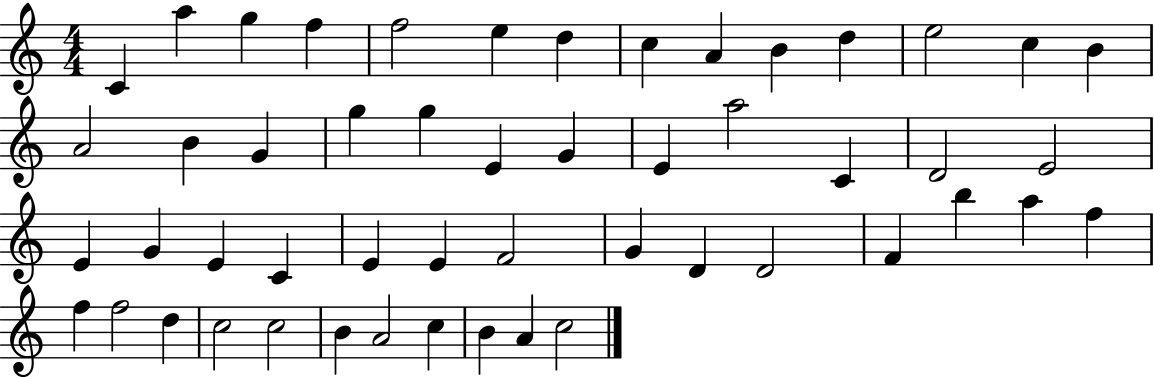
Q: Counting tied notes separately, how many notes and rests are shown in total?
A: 51